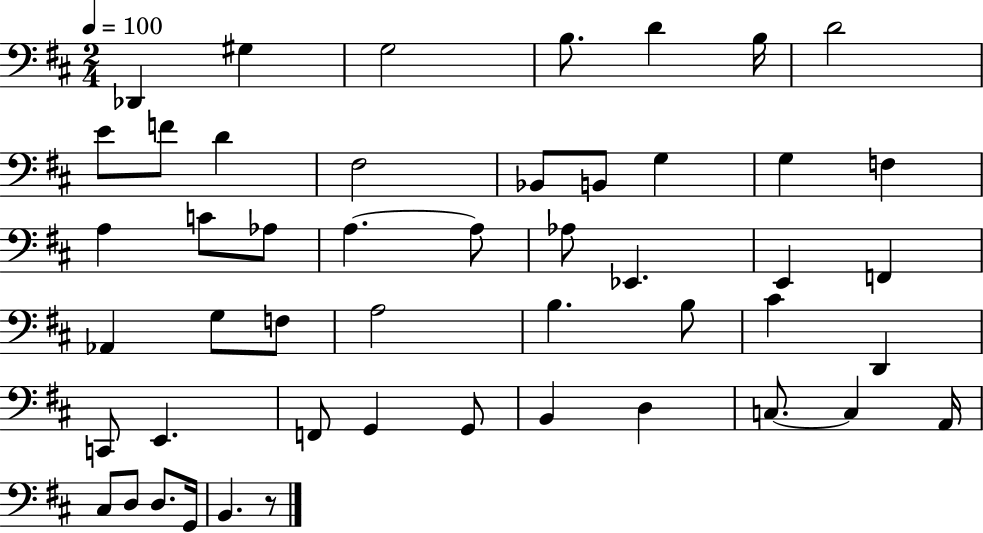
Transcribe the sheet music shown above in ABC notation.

X:1
T:
M:2/4
L:1/8
Q:1/4=100
K:D clef=bass
_D,,2 ^G,2 | G,4 | B,3/2 D2 B,/2 | D4 |
E =F D2 | F,4 | _B,, =B,, G,2 | G,2 =F,2 |
A,2 =C _A, | A,3- A, | _A, _E,,3 | E,,2 =F,,2 |
_A,,2 G, =F, | A,4 | B,3 B, | C2 D,,2 |
=C,, E,,3 | =F,, G,,2 G,, | B,,2 D,2 | =C,3/2- =C,2 A,,/2 |
C, D, D,3/2 G,,/2 | B,,3 z |]